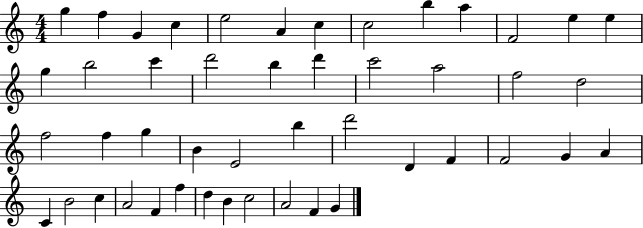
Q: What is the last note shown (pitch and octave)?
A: G4